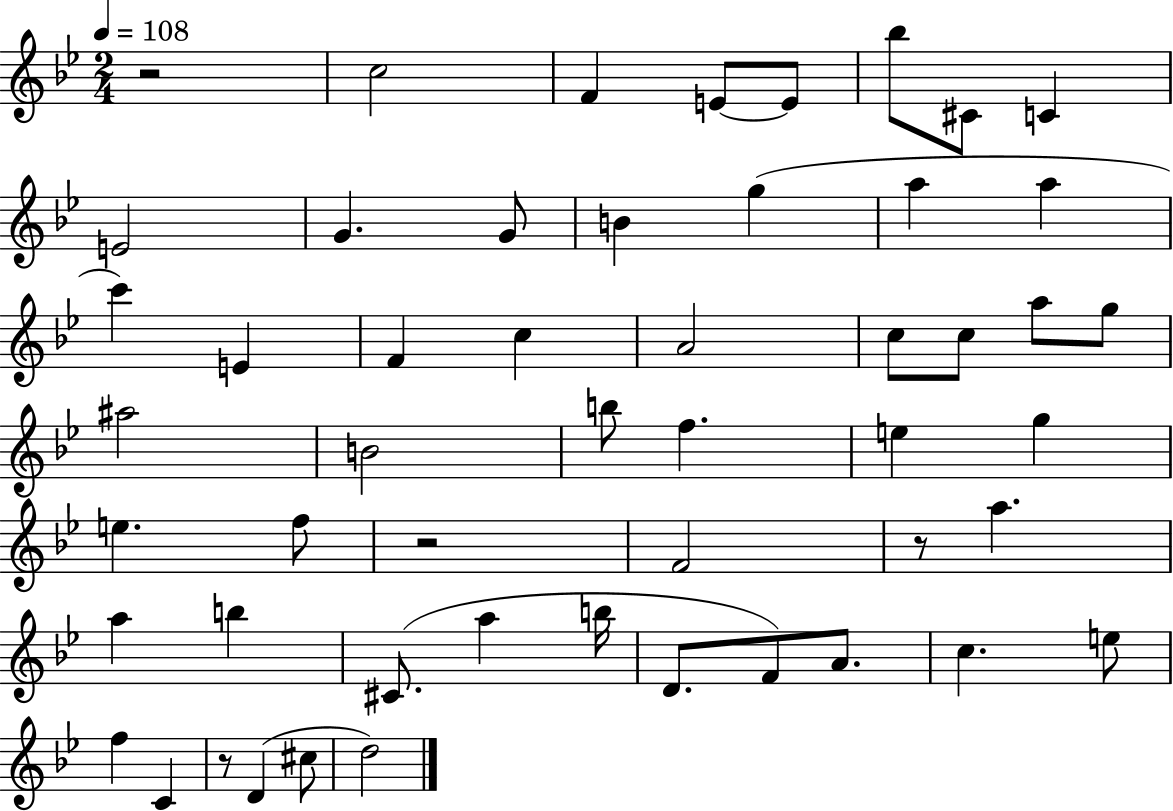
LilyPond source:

{
  \clef treble
  \numericTimeSignature
  \time 2/4
  \key bes \major
  \tempo 4 = 108
  r2 | c''2 | f'4 e'8~ e'8 | bes''8 cis'8 c'4 | \break e'2 | g'4. g'8 | b'4 g''4( | a''4 a''4 | \break c'''4) e'4 | f'4 c''4 | a'2 | c''8 c''8 a''8 g''8 | \break ais''2 | b'2 | b''8 f''4. | e''4 g''4 | \break e''4. f''8 | r2 | f'2 | r8 a''4. | \break a''4 b''4 | cis'8.( a''4 b''16 | d'8. f'8) a'8. | c''4. e''8 | \break f''4 c'4 | r8 d'4( cis''8 | d''2) | \bar "|."
}